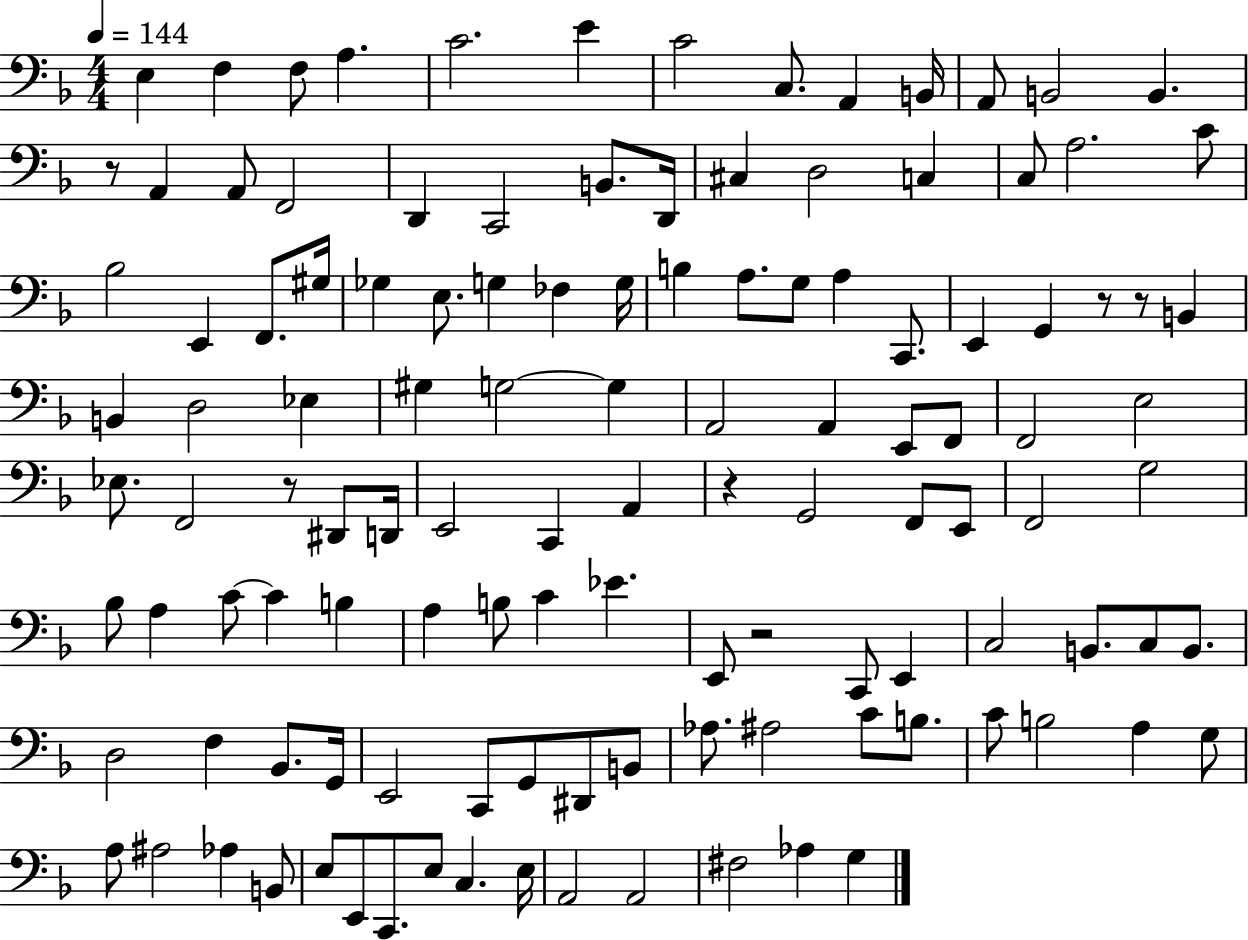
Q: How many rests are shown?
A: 6